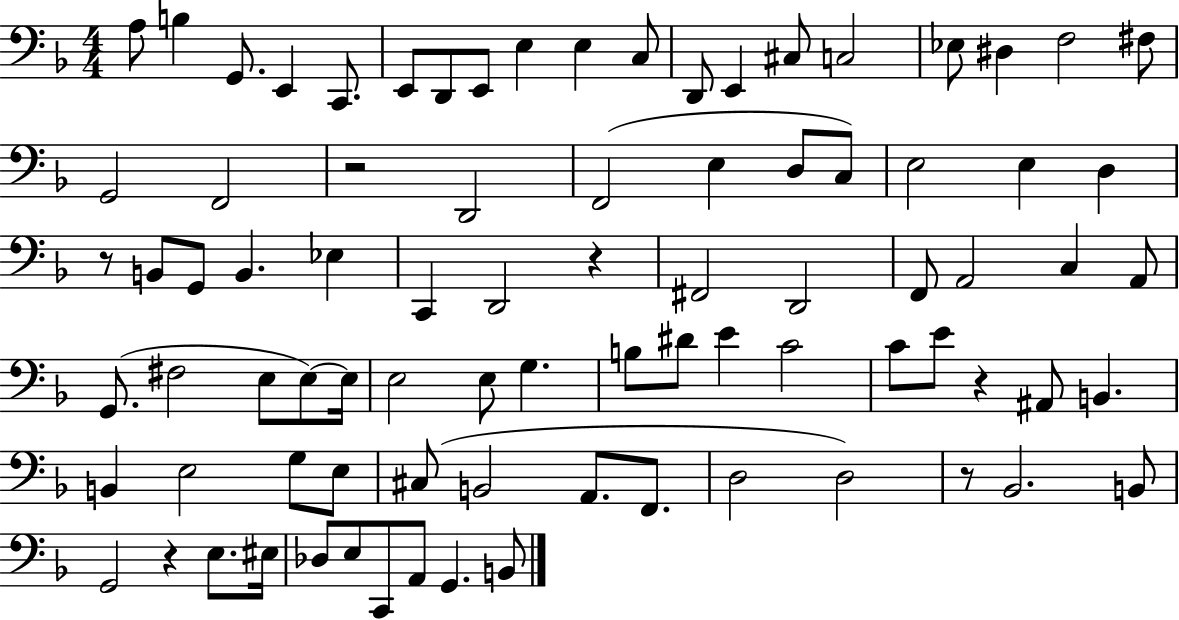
A3/e B3/q G2/e. E2/q C2/e. E2/e D2/e E2/e E3/q E3/q C3/e D2/e E2/q C#3/e C3/h Eb3/e D#3/q F3/h F#3/e G2/h F2/h R/h D2/h F2/h E3/q D3/e C3/e E3/h E3/q D3/q R/e B2/e G2/e B2/q. Eb3/q C2/q D2/h R/q F#2/h D2/h F2/e A2/h C3/q A2/e G2/e. F#3/h E3/e E3/e E3/s E3/h E3/e G3/q. B3/e D#4/e E4/q C4/h C4/e E4/e R/q A#2/e B2/q. B2/q E3/h G3/e E3/e C#3/e B2/h A2/e. F2/e. D3/h D3/h R/e Bb2/h. B2/e G2/h R/q E3/e. E#3/s Db3/e E3/e C2/e A2/e G2/q. B2/e